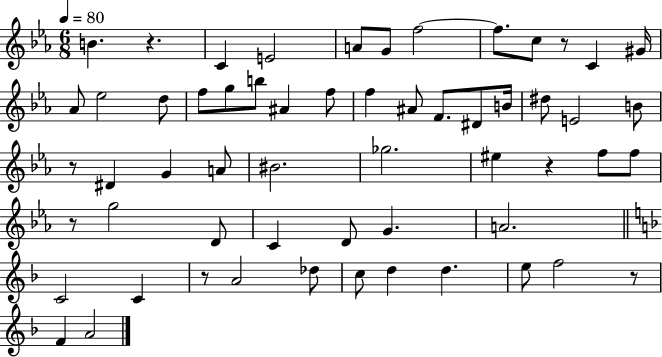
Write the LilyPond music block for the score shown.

{
  \clef treble
  \numericTimeSignature
  \time 6/8
  \key ees \major
  \tempo 4 = 80
  b'4. r4. | c'4 e'2 | a'8 g'8 f''2~ | f''8. c''8 r8 c'4 gis'16 | \break aes'8 ees''2 d''8 | f''8 g''8 b''8 ais'4 f''8 | f''4 ais'8 f'8. dis'8 b'16 | dis''8 e'2 b'8 | \break r8 dis'4 g'4 a'8 | bis'2. | ges''2. | eis''4 r4 f''8 f''8 | \break r8 g''2 d'8 | c'4 d'8 g'4. | a'2. | \bar "||" \break \key f \major c'2 c'4 | r8 a'2 des''8 | c''8 d''4 d''4. | e''8 f''2 r8 | \break f'4 a'2 | \bar "|."
}